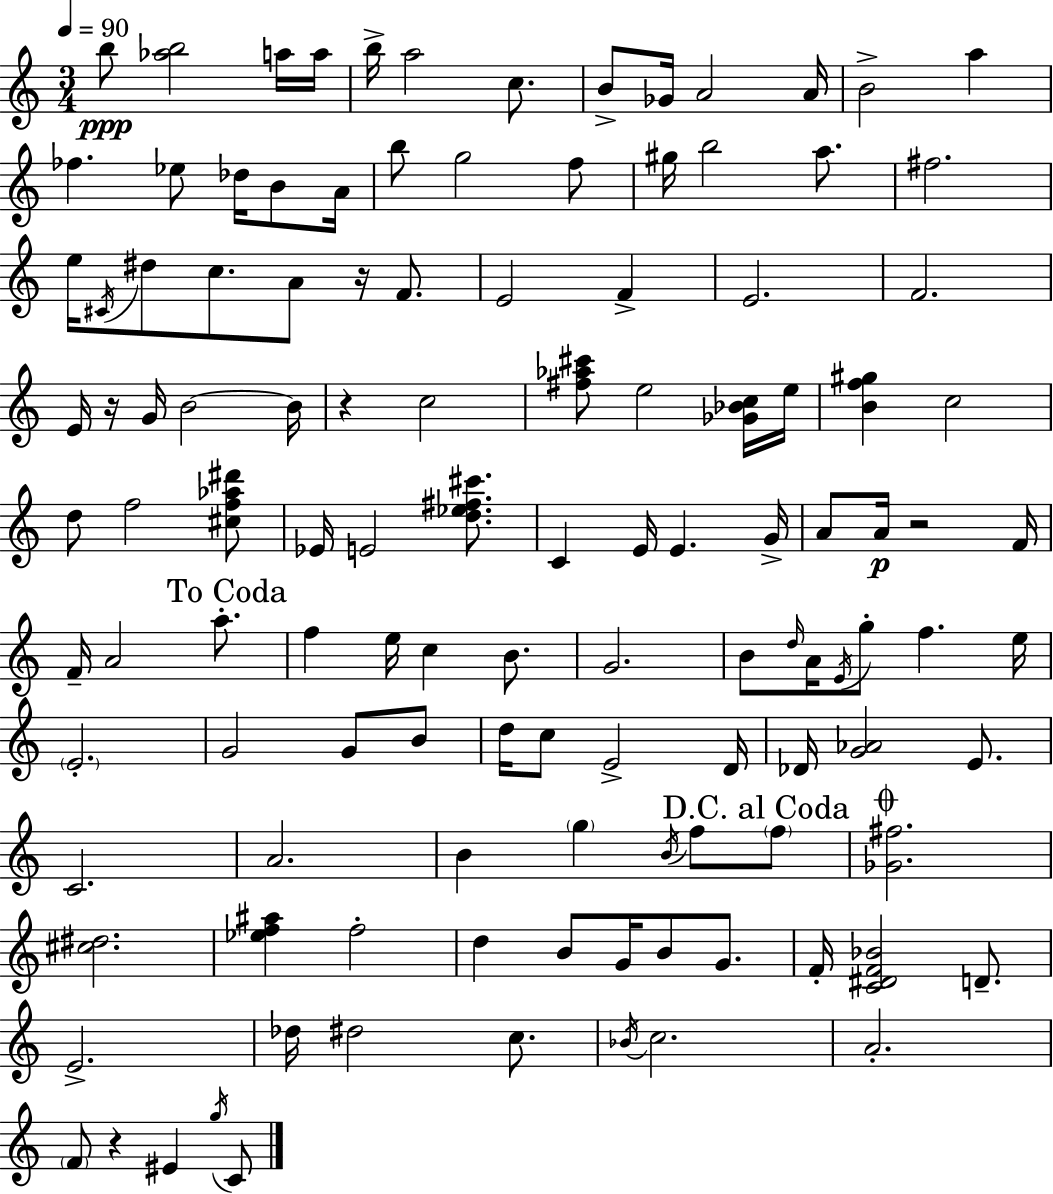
X:1
T:
M:3/4
L:1/8
Q:1/4=90
K:Am
!ppp!b [_ab]4 =a/2 =a/2 | !accent!b/2 a4 c3/2 | !accent!B _G/2 A4 A/2 | !accent!B4 a2 |
_f3 _e _d/2 B A/2 | b g4 f | ^g/2 b4 a3/2 | ^f6 |
e/2 {/^C/2} ^d =c3/2 A z/2 F3/2 | E4 !accent!F2 | E6 | F6 |
E/2 z/2 G/2 B4- B/2 | z2 c4 | [^f_a^c'] e4 [_G_B=c]/2 e/2 | [Bf^g]2 c4 |
d f4 [^cf_a^d'] | _E/2 =E4 [d_e^f^c']3/2 | C2 E/2 E3 !accent!G/2 | A !p!A/2 z4 F/2 |
!tenuto!F/2 A4 .a3/2 "^To Coda"| f2 e/2 c2 B3/2 | G6 | B {d/2} A/2 {/E/2} .g f3 e/2 |
.E6 | G4 G B | d/2 c !accent!E4 D/2 | _D/2 [G_A]4 E3/2 |
C6 | A6 | B2 g2 {/B/2} f f "^D.C. al Coda"| !coda![_G^f]6 |
[^c^d]6 | [_ef^a]2 .f4 | d2 B G/2 B G3/2 | .F/2 [C^DF_B]4 !tenuto!=D3/2 |
!accent!E6 | _d/2 ^d4 c3/2 | {/_B/2} c6 | .A6 |
F z2 ^E2 {/g/2} C |]